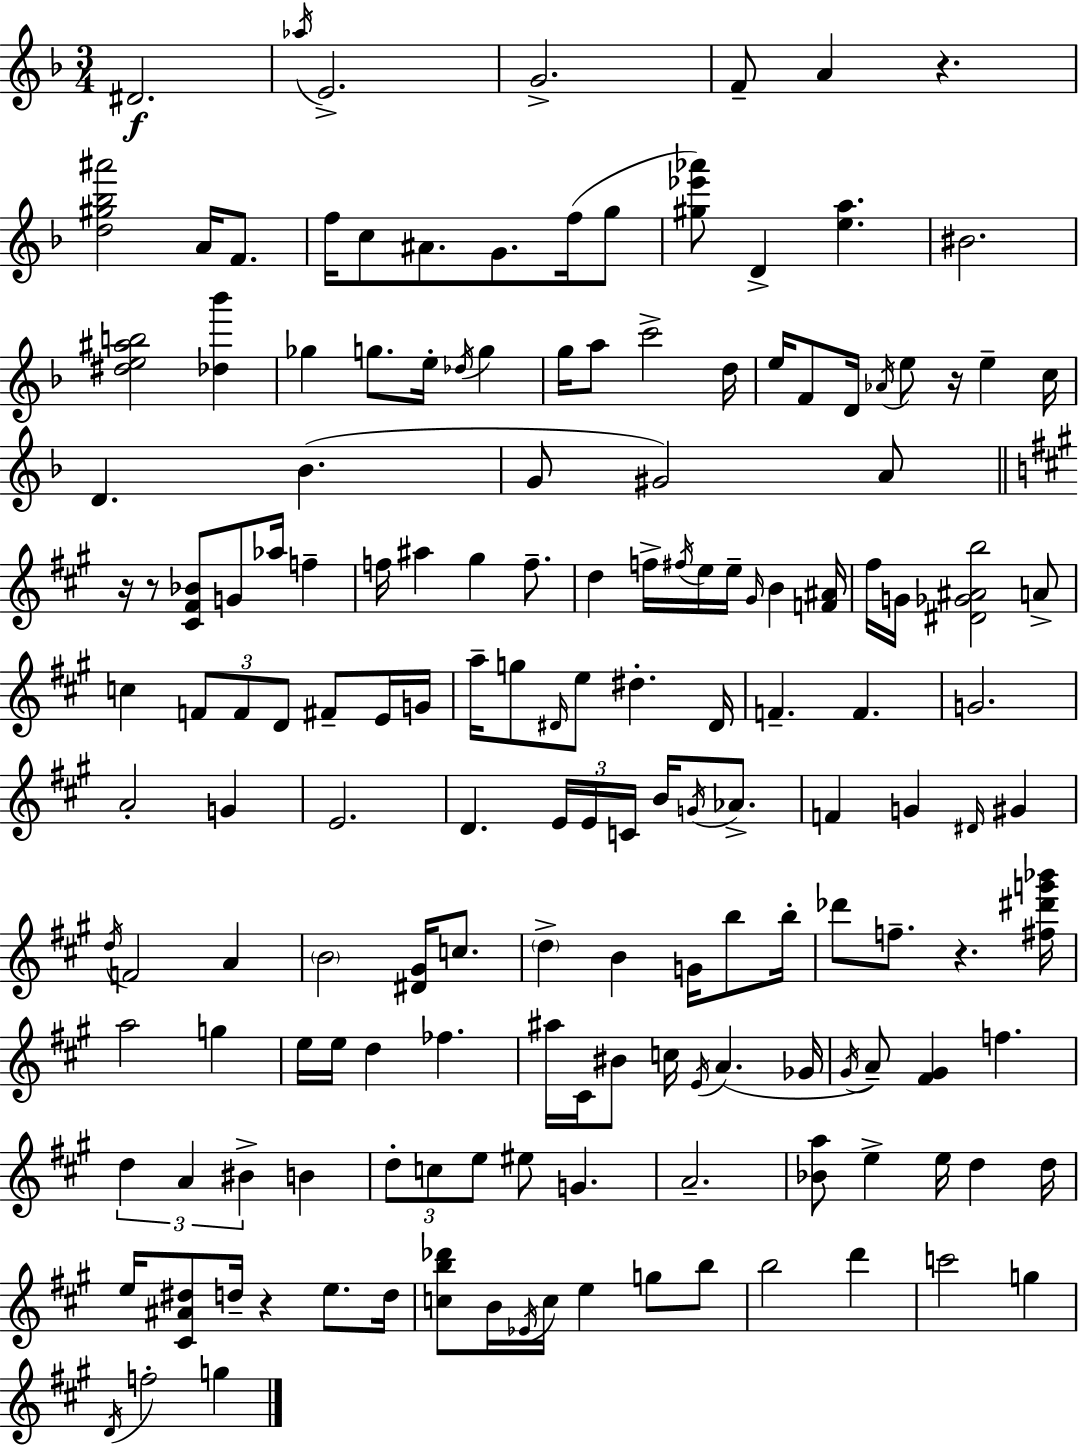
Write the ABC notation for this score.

X:1
T:
M:3/4
L:1/8
K:Dm
!f!^D6 | {/_a/2} !accent!E6 | !accent!G6 | !tenuto!F A2 z3 |
[d^gb^a']4 =A/2 F3/2 | f/2 c ^A3/2 G3/2 (f/2 g | [^g_e'_a']) !accent!D2 [=e=a]3 | ^B6 |
[^de^a=b]4 [_d_b']2 | _g2 =g3/2 .e/2 {/_d/2} =g2 | g/2 a !accent!c'4 d/2 | e/2 F D/2 {/_A/2} e z/2 !tenuto!e2 c/2 |
D3 (B3 | G ^G4) A ||
K:A
z/2 z [CF_B] =G _a/2 !tenuto!=f2 | =f/2 ^a2 g2 !tenuto!=f3/2 | d2 !accent!=f/2 {/^f/2} e/2 !tenuto!e/2 {G/2} B2 [=F^A]/2 | f/2 =G/2 [^D_G^Ab]4 !accent!=A |
=c2 (3=F =F D !tenuto!^F E/2 =G/2 | !tenuto!a/2 =g {^D/2} e .^d3 ^D/2 | !tenuto!=F3 =F3 | =G6 |
.A4 =G2 | E6 | D3 (3E/2 E/2 =C/2 B/2 {/=G/2} !accent!_A3/2 | =F2 =G2 {^D/2} ^G2 |
{/d/2} =F4 A2 | B4 [^DG]/2 =c3/2 | !accent!d2 B2 =G/2 b .b/2 | _d' !tenuto!=f3/2 z3 [^f^d'=g'_b']/2 |
a4 =g2 | e/2 e/2 d2 _f3 | ^a/2 C/2 ^B =c/2 {/E/2} (=A3 _G/2 | {/G/2} !tenuto!A) [FG]2 =f3 |
(3d2 A2 !accent!^B2 =B2 | (3.d =c e ^e =G3 | !tenuto!A6 | [_Ba] !accent!e2 e/2 d2 d/2 |
e/2 [C^A^d] !tenuto!=d/2 z2 e3/2 =d/2 | [=cb_d'] B/2 {/_E/2} =c/2 =e2 =g b | b4 d'2 | =c'4 =g2 |
{/D/2} .=f4 =g2 |]